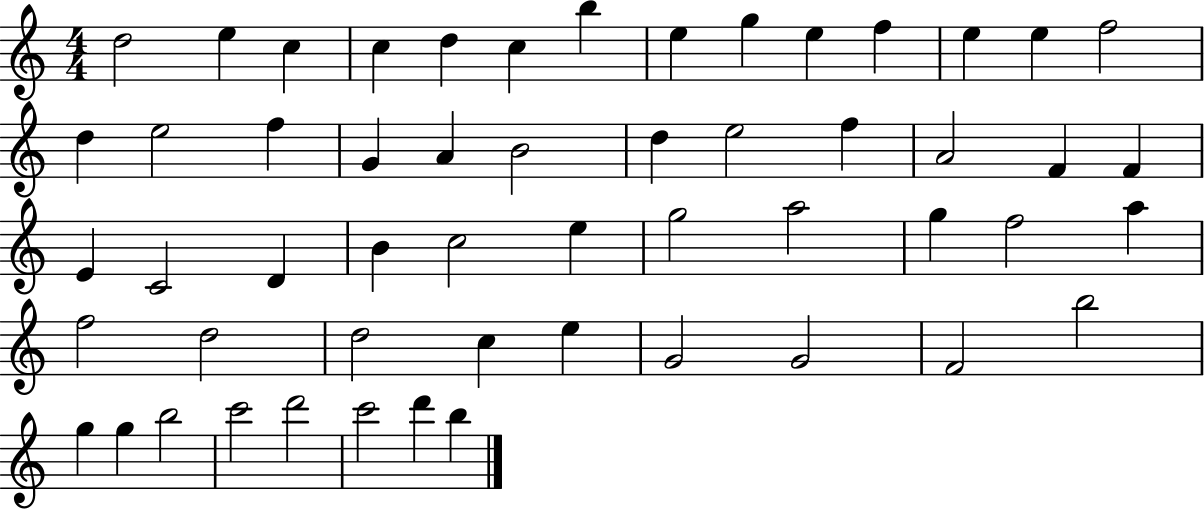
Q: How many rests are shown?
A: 0